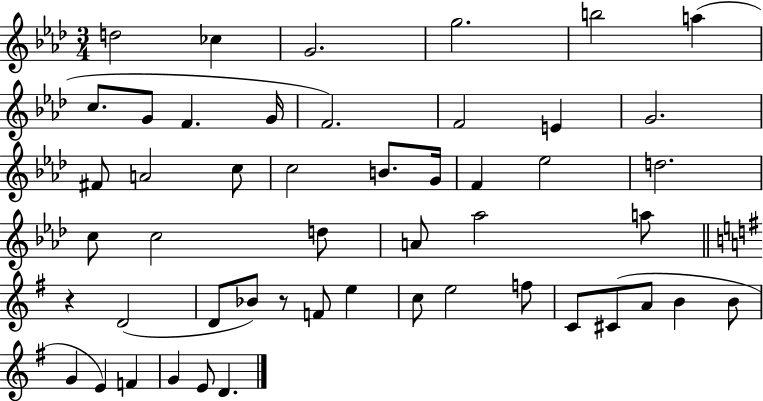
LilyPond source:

{
  \clef treble
  \numericTimeSignature
  \time 3/4
  \key aes \major
  d''2 ces''4 | g'2. | g''2. | b''2 a''4( | \break c''8. g'8 f'4. g'16 | f'2.) | f'2 e'4 | g'2. | \break fis'8 a'2 c''8 | c''2 b'8. g'16 | f'4 ees''2 | d''2. | \break c''8 c''2 d''8 | a'8 aes''2 a''8 | \bar "||" \break \key e \minor r4 d'2( | d'8 bes'8) r8 f'8 e''4 | c''8 e''2 f''8 | c'8 cis'8( a'8 b'4 b'8 | \break g'4 e'4) f'4 | g'4 e'8 d'4. | \bar "|."
}